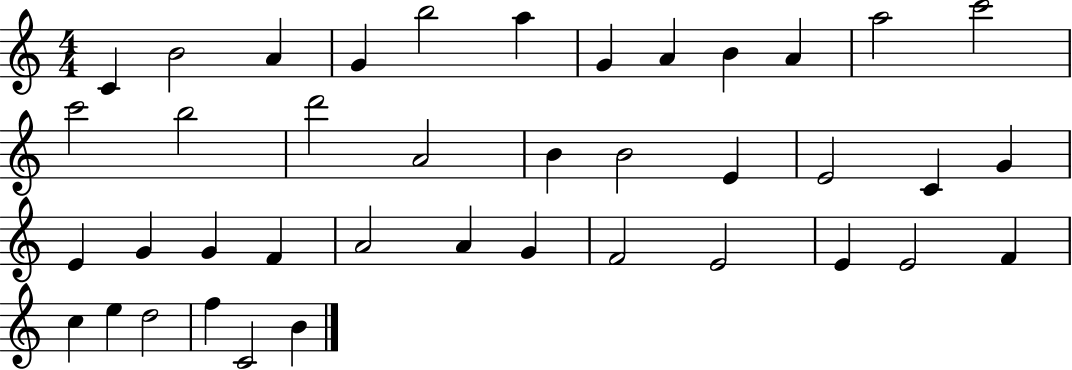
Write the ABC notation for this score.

X:1
T:
M:4/4
L:1/8
K:C
C2 B4 A2 | G2 b4 a2 | G2 A2 B2 A2 | a4 c'4 |
c'4 b4 | d'4 A4 | B2 B4 E2 | E4 C2 G2 |
E2 G2 G2 F2 | A4 A2 G2 | F4 E4 | E2 E4 F2 |
c2 e2 d4 | f2 C4 B2 |]